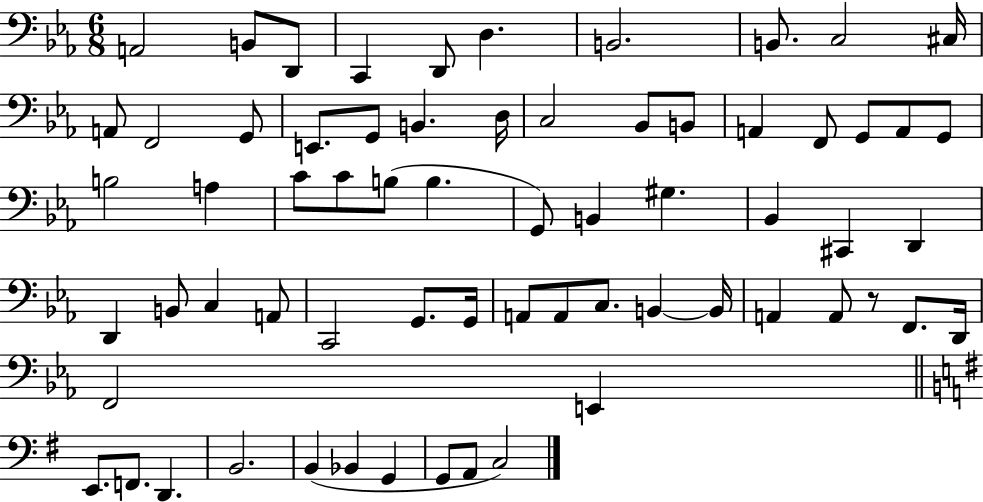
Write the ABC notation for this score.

X:1
T:
M:6/8
L:1/8
K:Eb clef=bass
=A,,4 =B,, D,, | C,,2 D,, D,3 | =B,,6 | =B,,3/2 C,4 ^C,/2 |
=A,, F,,4 G,, | =E,,3/2 G,, =B,,3 D,/2 | C,4 B,, =B,, | =A,,2 F,, G,, =A,, G,, |
=B,4 =A,2 | C C (=B, =B,3 | G,,) =B,,2 ^G,3 | B,,2 ^C,,2 D,,2 |
D,,2 =B,, C,2 =A,, | C,,4 G,,3/2 G,,/2 | =A,, =A,, C,3/2 =B,,2- =B,,/2 | =A,,2 =A,, z F,,3/2 D,,/2 |
F,,4 =E,,2 ||
K:G clef=bass
E,,3/2 =F,,3/2 D,,3 | B,,6 | (B,,2 _B,,2 G,,2 | G,, A,, C,4) |]